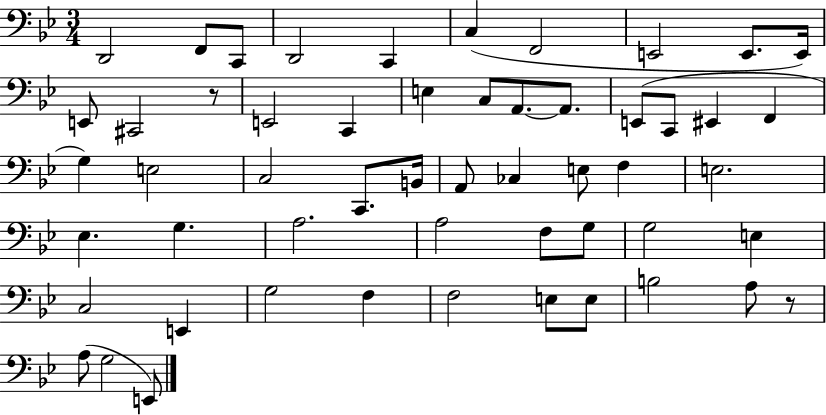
{
  \clef bass
  \numericTimeSignature
  \time 3/4
  \key bes \major
  d,2 f,8 c,8 | d,2 c,4 | c4( f,2 | e,2 e,8. e,16) | \break e,8 cis,2 r8 | e,2 c,4 | e4 c8 a,8.~ a,8. | e,8( c,8 eis,4 f,4 | \break g4) e2 | c2 c,8. b,16 | a,8 ces4 e8 f4 | e2. | \break ees4. g4. | a2. | a2 f8 g8 | g2 e4 | \break c2 e,4 | g2 f4 | f2 e8 e8 | b2 a8 r8 | \break a8( g2 e,8) | \bar "|."
}